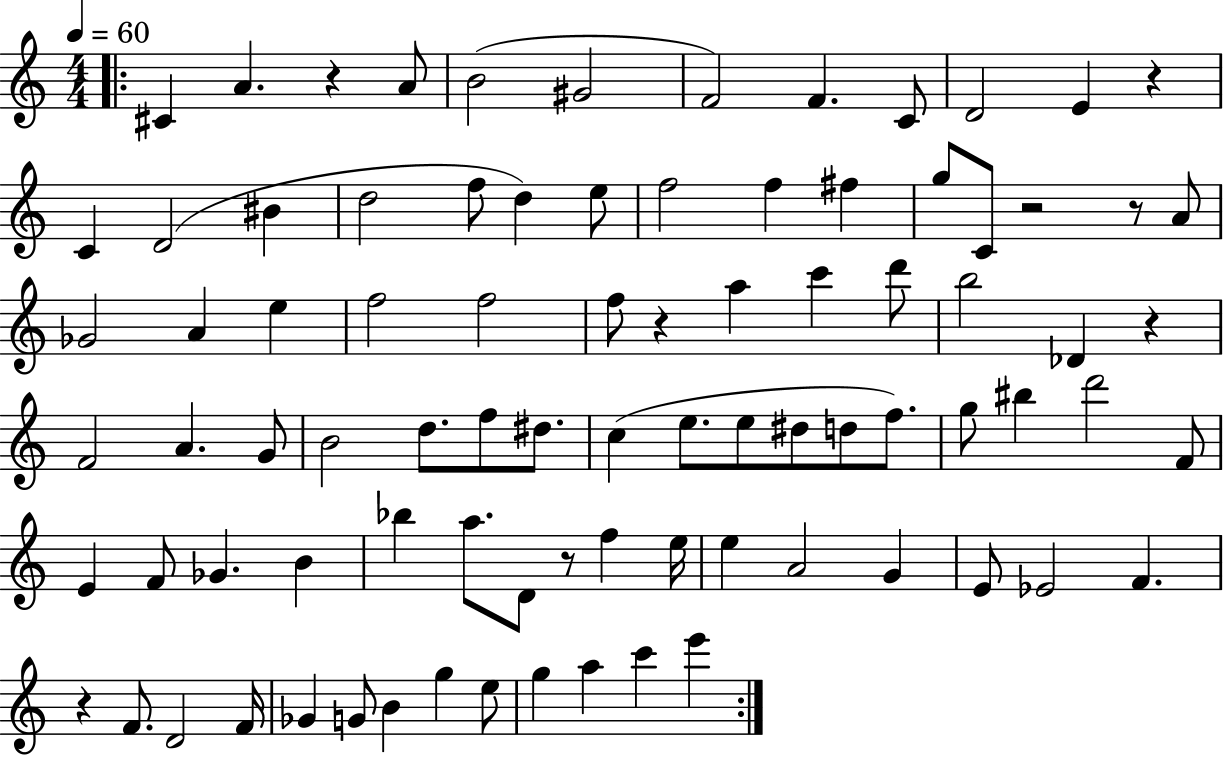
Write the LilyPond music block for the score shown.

{
  \clef treble
  \numericTimeSignature
  \time 4/4
  \key c \major
  \tempo 4 = 60
  \repeat volta 2 { \bar ".|:" cis'4 a'4. r4 a'8 | b'2( gis'2 | f'2) f'4. c'8 | d'2 e'4 r4 | \break c'4 d'2( bis'4 | d''2 f''8 d''4) e''8 | f''2 f''4 fis''4 | g''8 c'8 r2 r8 a'8 | \break ges'2 a'4 e''4 | f''2 f''2 | f''8 r4 a''4 c'''4 d'''8 | b''2 des'4 r4 | \break f'2 a'4. g'8 | b'2 d''8. f''8 dis''8. | c''4( e''8. e''8 dis''8 d''8 f''8.) | g''8 bis''4 d'''2 f'8 | \break e'4 f'8 ges'4. b'4 | bes''4 a''8. d'8 r8 f''4 e''16 | e''4 a'2 g'4 | e'8 ees'2 f'4. | \break r4 f'8. d'2 f'16 | ges'4 g'8 b'4 g''4 e''8 | g''4 a''4 c'''4 e'''4 | }
}